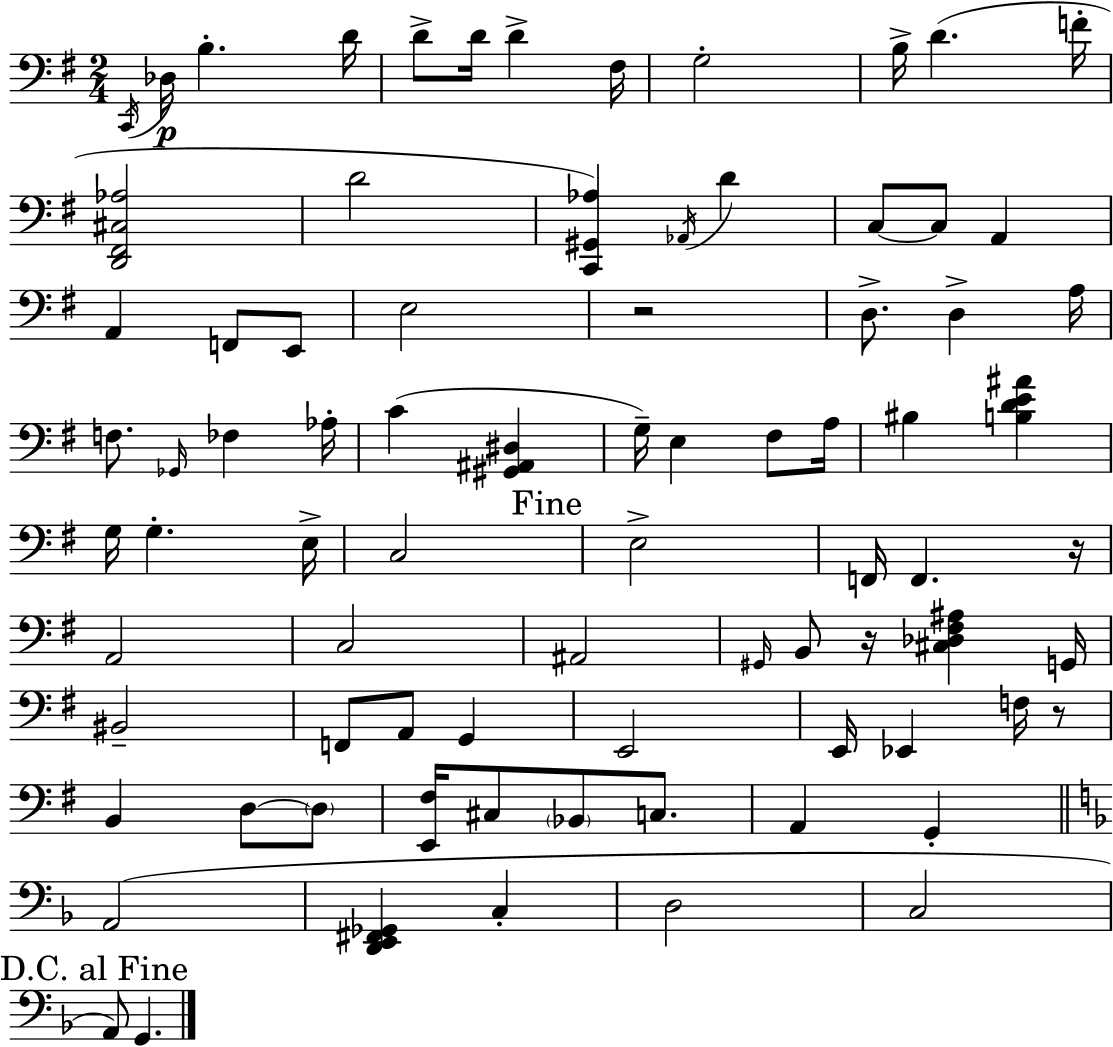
{C2/s} Db3/s B3/q. D4/s D4/e D4/s D4/q F#3/s G3/h B3/s D4/q. F4/s [D2,F#2,C#3,Ab3]/h D4/h [C2,G#2,Ab3]/q {Ab2/s} D4/q C3/e C3/e A2/q A2/q F2/e E2/e E3/h R/h D3/e. D3/q A3/s F3/e. {Gb2/s} Fb3/q Ab3/s C4/q [G#2,A#2,D#3]/q G3/s E3/q F#3/e A3/s B#3/q [B3,D4,E4,A#4]/q G3/s G3/q. E3/s C3/h E3/h F2/s F2/q. R/s A2/h C3/h A#2/h {G#2/s} B2/e R/s [C#3,Db3,F#3,A#3]/q G2/s B#2/h F2/e A2/e G2/q E2/h E2/s Eb2/q F3/s R/e B2/q D3/e D3/e [E2,F#3]/s C#3/e Bb2/e C3/e. A2/q G2/q A2/h [D2,E2,F#2,Gb2]/q C3/q D3/h C3/h A2/e G2/q.